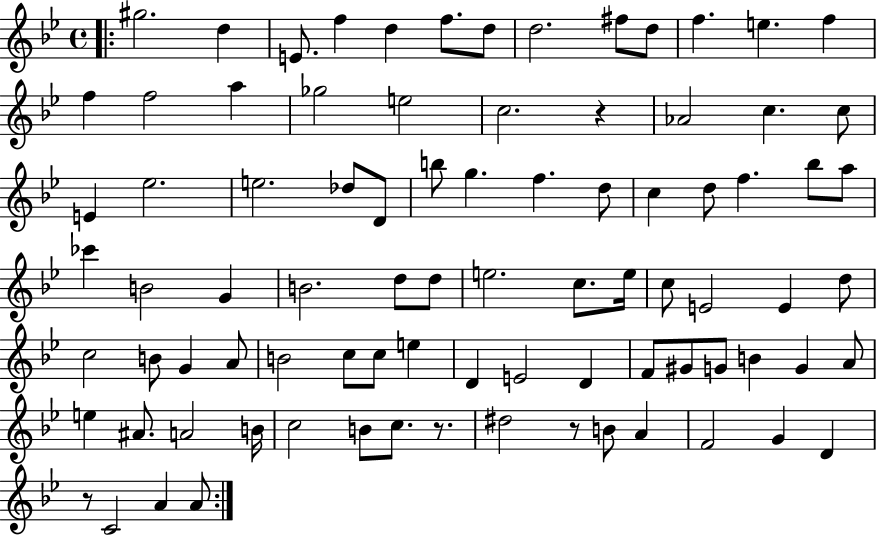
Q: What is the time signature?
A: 4/4